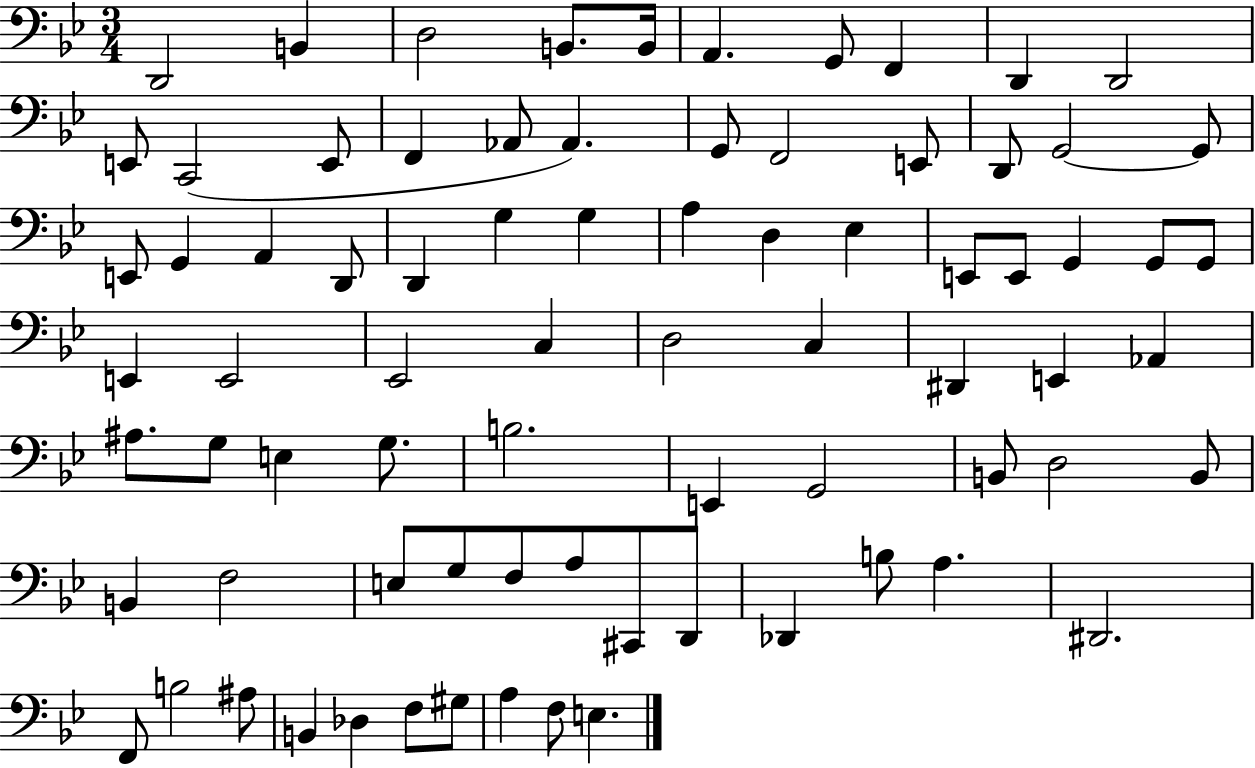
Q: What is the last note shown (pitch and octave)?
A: E3